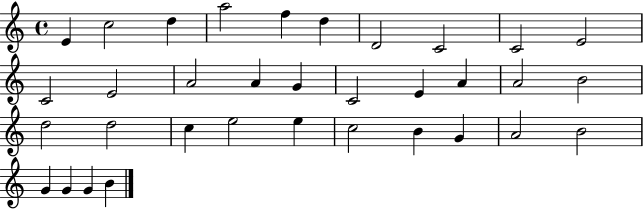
{
  \clef treble
  \time 4/4
  \defaultTimeSignature
  \key c \major
  e'4 c''2 d''4 | a''2 f''4 d''4 | d'2 c'2 | c'2 e'2 | \break c'2 e'2 | a'2 a'4 g'4 | c'2 e'4 a'4 | a'2 b'2 | \break d''2 d''2 | c''4 e''2 e''4 | c''2 b'4 g'4 | a'2 b'2 | \break g'4 g'4 g'4 b'4 | \bar "|."
}